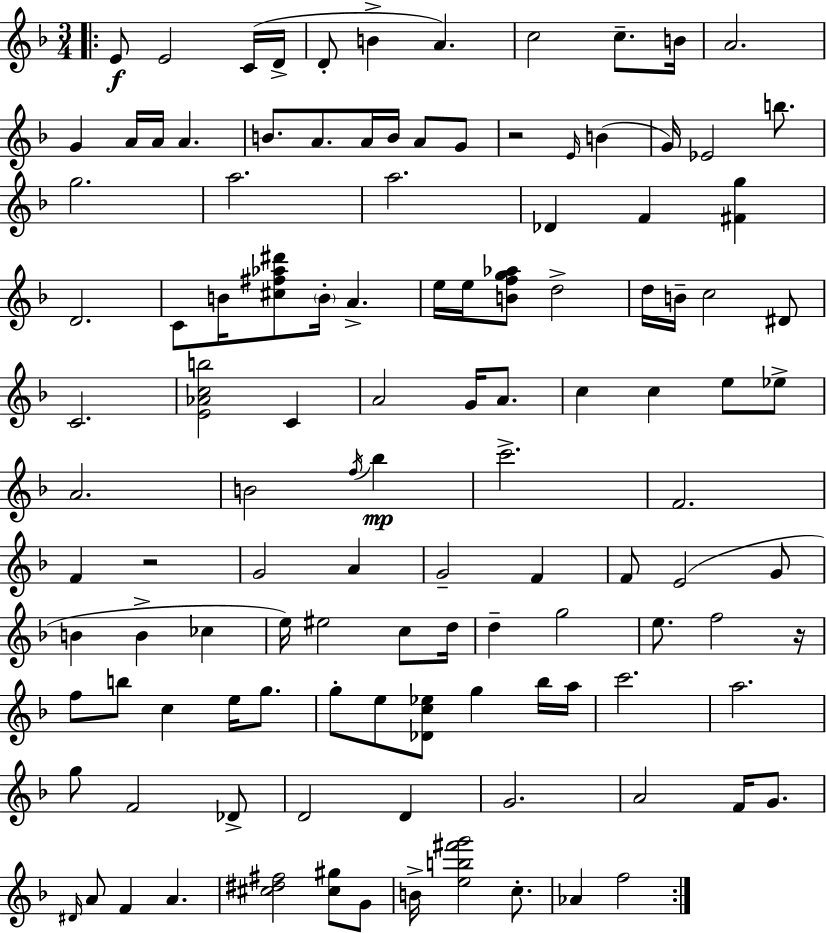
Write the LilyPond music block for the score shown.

{
  \clef treble
  \numericTimeSignature
  \time 3/4
  \key d \minor
  \repeat volta 2 { \bar ".|:" e'8\f e'2 c'16( d'16-> | d'8-. b'4-> a'4.) | c''2 c''8.-- b'16 | a'2. | \break g'4 a'16 a'16 a'4. | b'8. a'8. a'16 b'16 a'8 g'8 | r2 \grace { e'16 }( b'4 | g'16) ees'2 b''8. | \break g''2. | a''2. | a''2. | des'4 f'4 <fis' g''>4 | \break d'2. | c'8 b'16 <cis'' fis'' aes'' dis'''>8 \parenthesize b'16-. a'4.-> | e''16 e''16 <b' f'' g'' aes''>8 d''2-> | d''16 b'16-- c''2 dis'8 | \break c'2. | <e' aes' c'' b''>2 c'4 | a'2 g'16 a'8. | c''4 c''4 e''8 ees''8-> | \break a'2. | b'2 \acciaccatura { f''16 }\mp bes''4 | c'''2.-> | f'2. | \break f'4 r2 | g'2 a'4 | g'2-- f'4 | f'8 e'2( g'8 | \break b'4 b'4-> ces''4 | e''16) eis''2 c''8 d''16 | d''4-- g''2 | e''8. f''2 r16 | \break f''8 b''8 c''4 e''16 g''8. | g''8-. e''8 <des' c'' ees''>8 g''4 bes''16 a''16 | c'''2. | a''2. | \break g''8 f'2 des'8-> | d'2 d'4 | g'2. | a'2 f'16 g'8. | \break \grace { dis'16 } a'8 f'4 a'4. | <cis'' dis'' fis''>2 <cis'' gis''>8 g'8 | b'16-> <e'' b'' fis''' g'''>2 c''8.-. | aes'4 f''2 | \break }
}